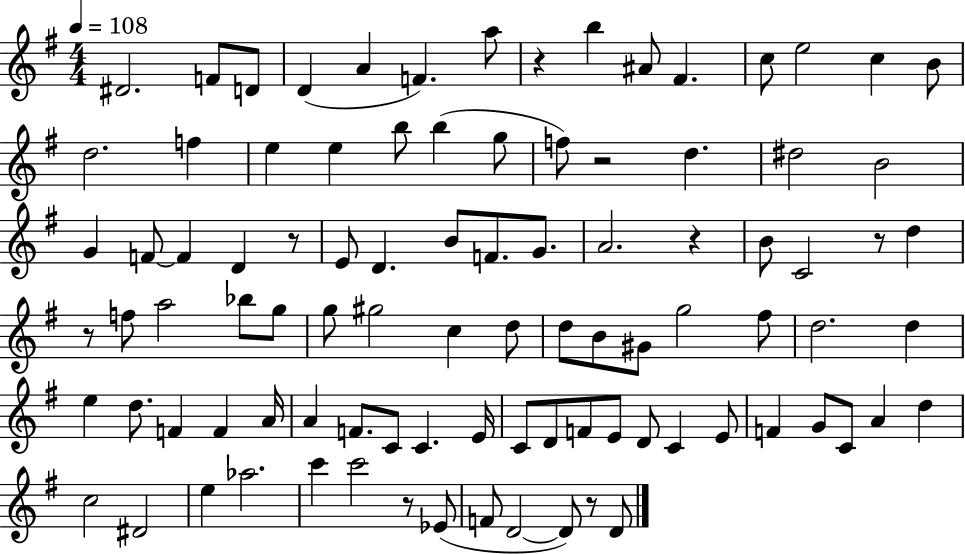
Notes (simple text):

D#4/h. F4/e D4/e D4/q A4/q F4/q. A5/e R/q B5/q A#4/e F#4/q. C5/e E5/h C5/q B4/e D5/h. F5/q E5/q E5/q B5/e B5/q G5/e F5/e R/h D5/q. D#5/h B4/h G4/q F4/e F4/q D4/q R/e E4/e D4/q. B4/e F4/e. G4/e. A4/h. R/q B4/e C4/h R/e D5/q R/e F5/e A5/h Bb5/e G5/e G5/e G#5/h C5/q D5/e D5/e B4/e G#4/e G5/h F#5/e D5/h. D5/q E5/q D5/e. F4/q F4/q A4/s A4/q F4/e. C4/e C4/q. E4/s C4/e D4/e F4/e E4/e D4/e C4/q E4/e F4/q G4/e C4/e A4/q D5/q C5/h D#4/h E5/q Ab5/h. C6/q C6/h R/e Eb4/e F4/e D4/h D4/e R/e D4/e